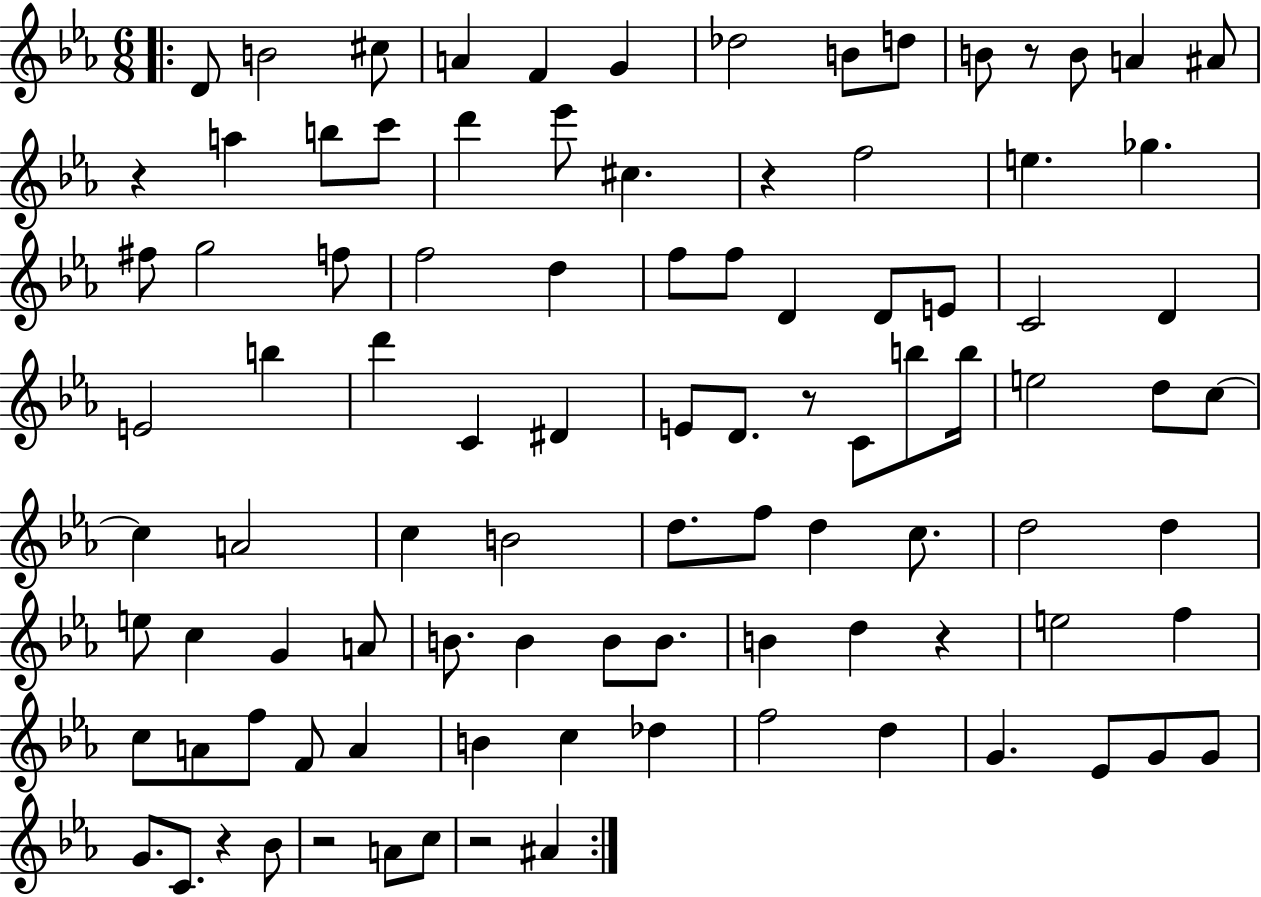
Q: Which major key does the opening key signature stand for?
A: Eb major